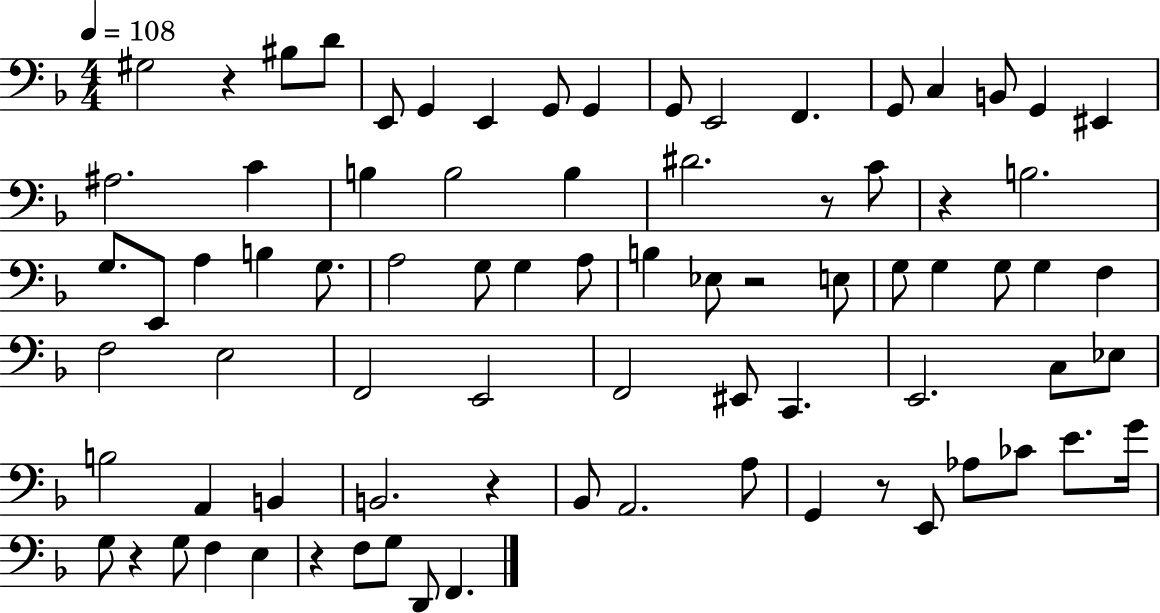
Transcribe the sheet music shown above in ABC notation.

X:1
T:
M:4/4
L:1/8
Q:1/4=108
K:F clef=bass
^G,4 z2 ^B, D | E,, G,,2 E,,2 G,, G,,2 | G,, E,,4 F,,3 | G,, C,2 =B,, G,,2 ^E,,2 |
^A,6 C2 | =B,2 =B,4 =B,2 | ^D6 z C | z2 =B,6 |
G,3/2 E,, A,2 =B,2 G,3/2 | A,4 G, G,2 A, | =B,2 _E, z4 =E, | G, G,2 G, G,2 F,2 |
F,4 E,4 | F,,4 E,,4 | F,,4 ^E,, C,,3 | E,,6 C, _E, |
=B,4 A,,2 =B,,2 | =B,,6 z2 | B,, A,,6 A, | G,,2 z E,, _A, _C E3/2 G/2 |
G, z2 G, F,2 E,2 | z2 F, G, D,, F,,3 |]